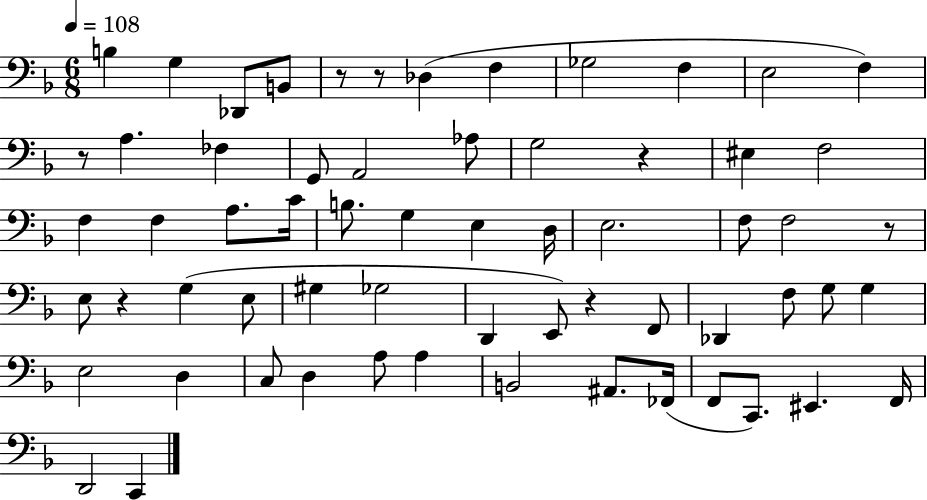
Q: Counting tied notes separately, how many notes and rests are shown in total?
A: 63